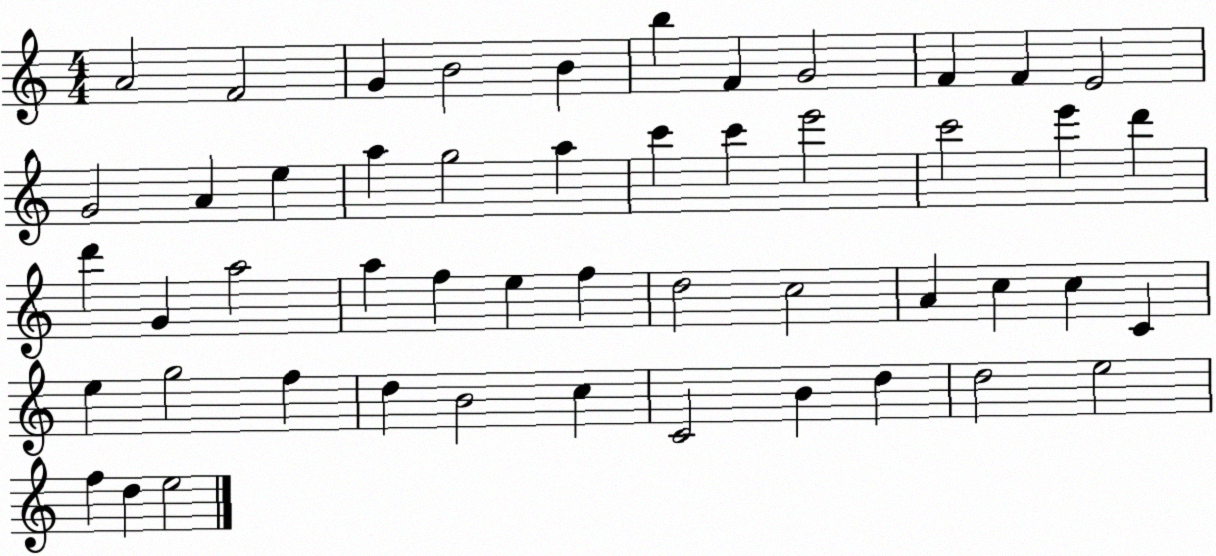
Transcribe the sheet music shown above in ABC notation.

X:1
T:
M:4/4
L:1/8
K:C
A4 F4 | G2 B4 B2 | b2 F2 G4 | F2 F2 E4 |
G4 A2 e2 | a2 g4 a2 | c'2 c'2 e'4 | c'4 e'2 d'2 |
d'2 G2 a4 | a2 f2 e2 f2 | d4 c4 | A2 c2 c2 C2 |
e2 g4 f2 | d2 B4 c2 | C4 B2 d2 | d4 e4 |
f2 d2 e4 |]